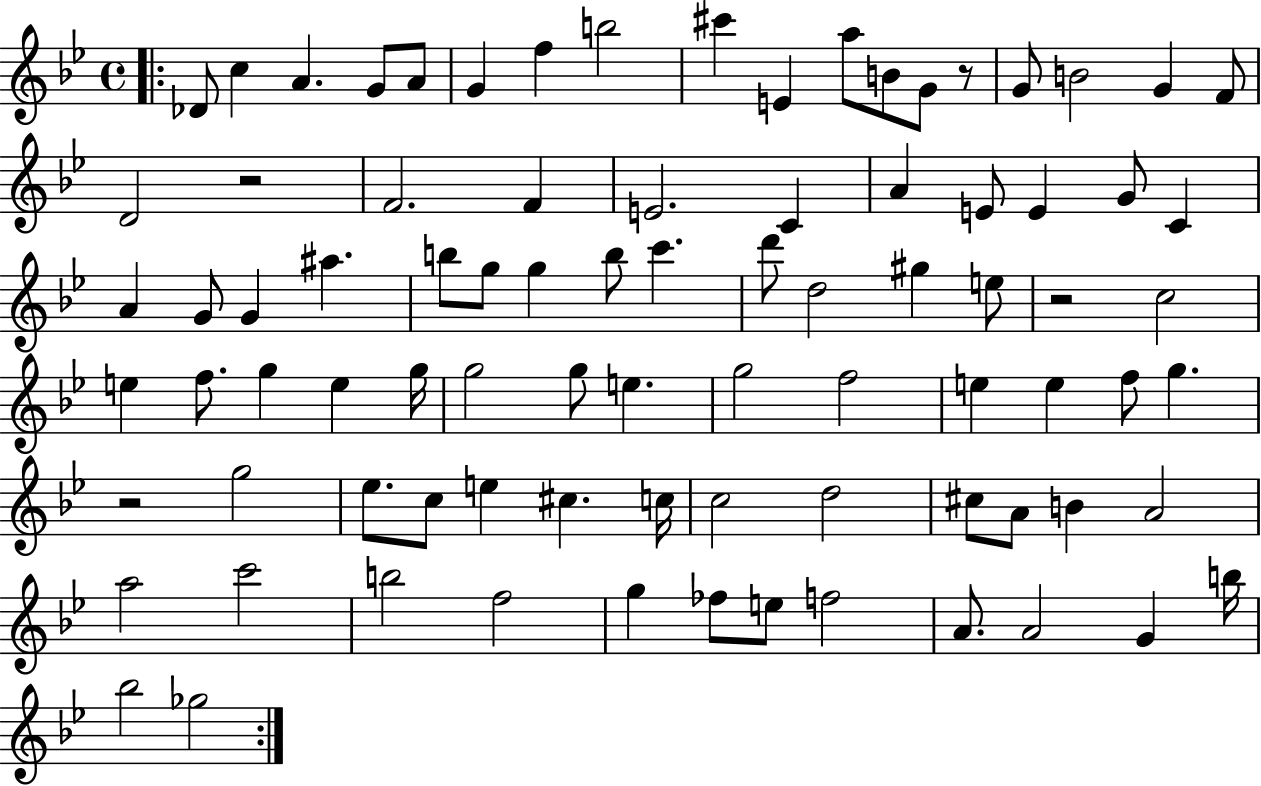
{
  \clef treble
  \time 4/4
  \defaultTimeSignature
  \key bes \major
  \repeat volta 2 { \bar ".|:" des'8 c''4 a'4. g'8 a'8 | g'4 f''4 b''2 | cis'''4 e'4 a''8 b'8 g'8 r8 | g'8 b'2 g'4 f'8 | \break d'2 r2 | f'2. f'4 | e'2. c'4 | a'4 e'8 e'4 g'8 c'4 | \break a'4 g'8 g'4 ais''4. | b''8 g''8 g''4 b''8 c'''4. | d'''8 d''2 gis''4 e''8 | r2 c''2 | \break e''4 f''8. g''4 e''4 g''16 | g''2 g''8 e''4. | g''2 f''2 | e''4 e''4 f''8 g''4. | \break r2 g''2 | ees''8. c''8 e''4 cis''4. c''16 | c''2 d''2 | cis''8 a'8 b'4 a'2 | \break a''2 c'''2 | b''2 f''2 | g''4 fes''8 e''8 f''2 | a'8. a'2 g'4 b''16 | \break bes''2 ges''2 | }
}